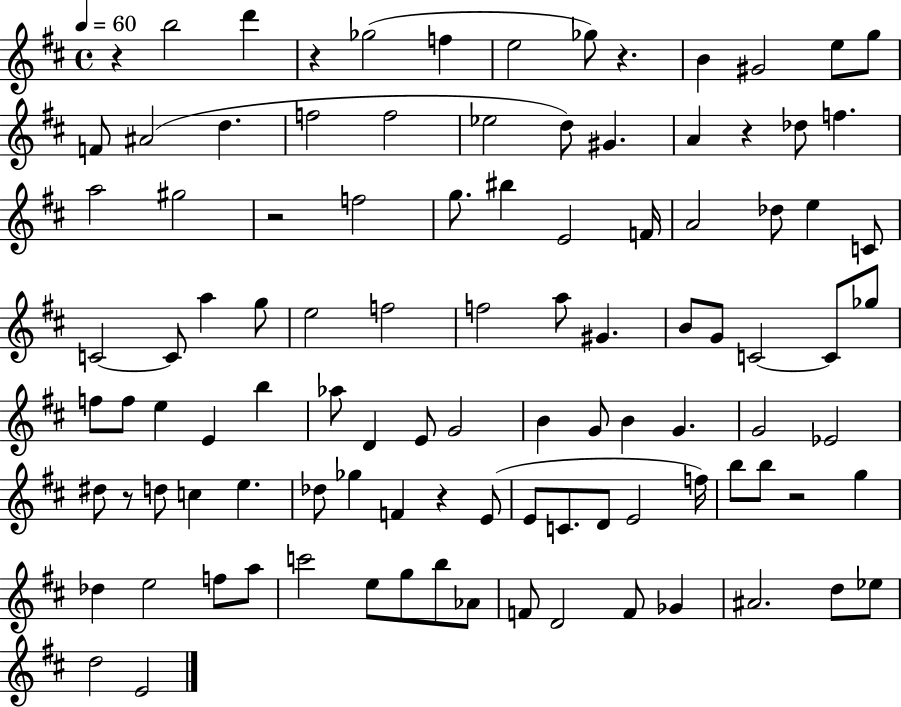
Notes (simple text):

R/q B5/h D6/q R/q Gb5/h F5/q E5/h Gb5/e R/q. B4/q G#4/h E5/e G5/e F4/e A#4/h D5/q. F5/h F5/h Eb5/h D5/e G#4/q. A4/q R/q Db5/e F5/q. A5/h G#5/h R/h F5/h G5/e. B#5/q E4/h F4/s A4/h Db5/e E5/q C4/e C4/h C4/e A5/q G5/e E5/h F5/h F5/h A5/e G#4/q. B4/e G4/e C4/h C4/e Gb5/e F5/e F5/e E5/q E4/q B5/q Ab5/e D4/q E4/e G4/h B4/q G4/e B4/q G4/q. G4/h Eb4/h D#5/e R/e D5/e C5/q E5/q. Db5/e Gb5/q F4/q R/q E4/e E4/e C4/e. D4/e E4/h F5/s B5/e B5/e R/h G5/q Db5/q E5/h F5/e A5/e C6/h E5/e G5/e B5/e Ab4/e F4/e D4/h F4/e Gb4/q A#4/h. D5/e Eb5/e D5/h E4/h